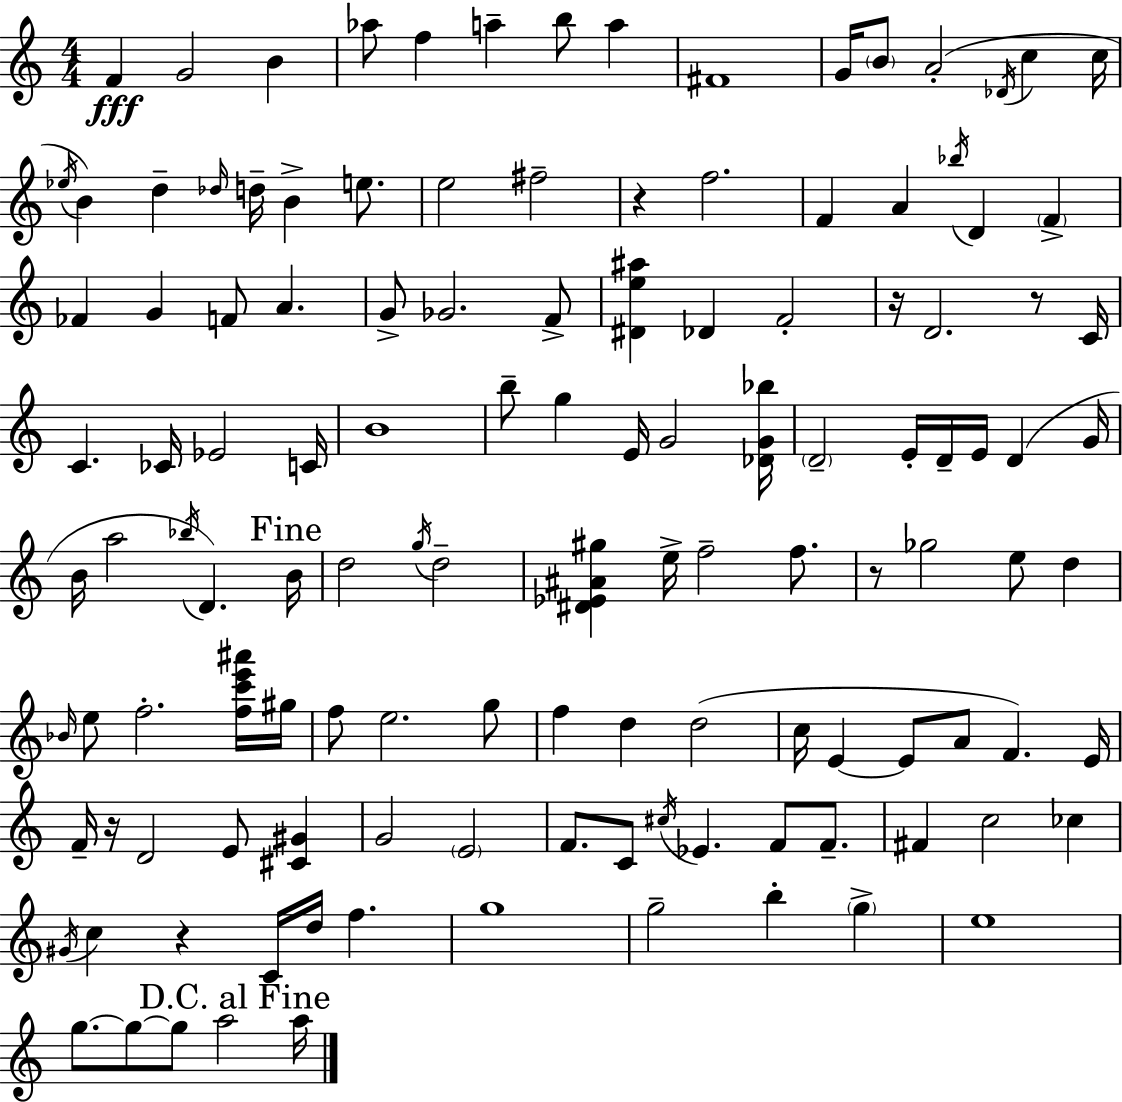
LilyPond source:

{
  \clef treble
  \numericTimeSignature
  \time 4/4
  \key a \minor
  f'4\fff g'2 b'4 | aes''8 f''4 a''4-- b''8 a''4 | fis'1 | g'16 \parenthesize b'8 a'2-.( \acciaccatura { des'16 } c''4 c''16 | \break \acciaccatura { ees''16 } b'4) d''4-- \grace { des''16 } d''16-- b'4-> e''8. | e''2 fis''2-- | r4 f''2. | f'4 a'4 \acciaccatura { bes''16 } d'4 \parenthesize f'4-> | \break fes'4 g'4 f'8 a'4. | g'8-> ges'2. f'8-> | <dis' e'' ais''>4 des'4 f'2-. | r16 d'2. r8 c'16 | \break c'4. ces'16 ees'2 c'16 | b'1 | b''8-- g''4 e'16 g'2 <des' g' bes''>16 | \parenthesize d'2-- e'16-. d'16-- e'16 d'4( g'16 | \break b'16 a''2 \acciaccatura { bes''16 }) d'4. b'16 | \once \override Score.RehearsalMark.break-visibility = #begin-of-line-invisible \once \override Score.RehearsalMark.self-alignment-X = #RIGHT \mark "Fine" d''2 \acciaccatura { g''16 } d''2-- | <dis' ees' ais' gis''>4 e''16-> f''2-- f''8. | r8 ges''2 e''8 d''4 | \break \grace { bes'16 } e''8 f''2.-. <f'' c''' e''' ais'''>16 gis''16 | f''8 e''2. g''8 | f''4 d''4 d''2( | c''16 e'4~ e'8 a'8 f'4.) e'16 | \break f'16-- r16 d'2 e'8 <cis' gis'>4 | g'2 \parenthesize e'2 | f'8. c'8 \acciaccatura { cis''16 } ees'4. f'8 f'8.-- | fis'4 c''2 ces''4 | \break \acciaccatura { gis'16 } c''4 r4 c'16 d''16 f''4. | g''1 | g''2-- b''4-. \parenthesize g''4-> | e''1 | \break g''8.~ g''8~ g''8 a''2 a''16 | \once \override Score.RehearsalMark.break-visibility = #begin-of-line-invisible \once \override Score.RehearsalMark.self-alignment-X = #RIGHT \mark "D.C. al Fine" \bar "|."
}